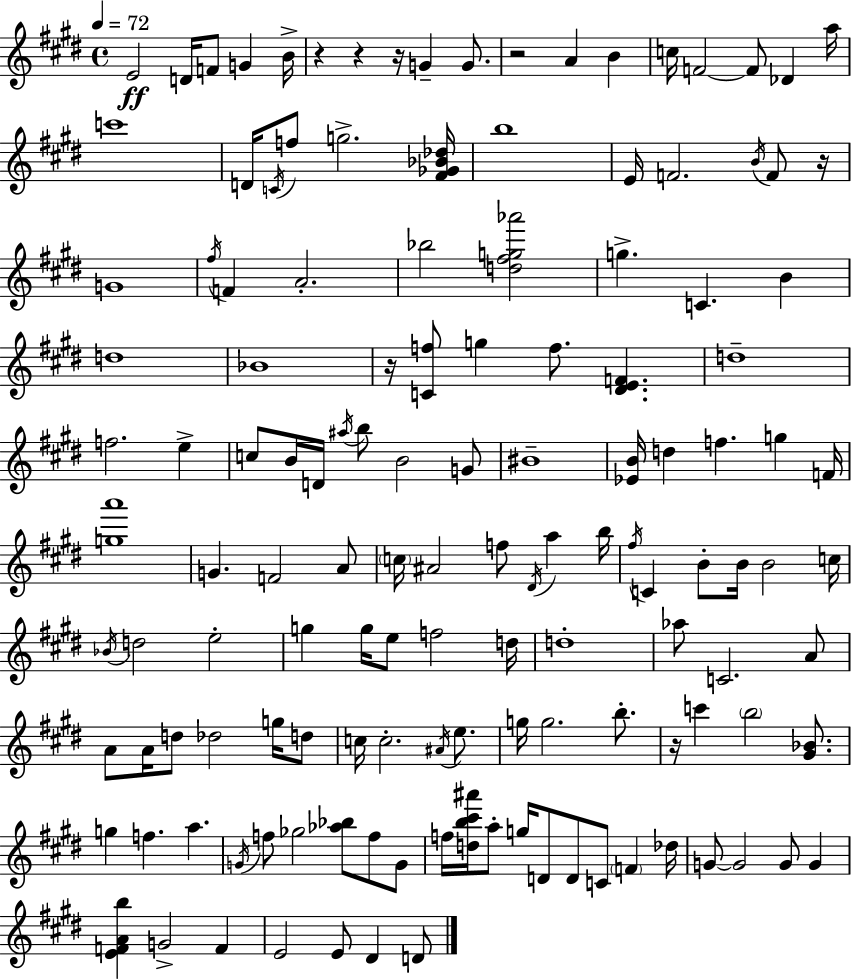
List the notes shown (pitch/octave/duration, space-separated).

E4/h D4/s F4/e G4/q B4/s R/q R/q R/s G4/q G4/e. R/h A4/q B4/q C5/s F4/h F4/e Db4/q A5/s C6/w D4/s {C4/s} F5/e G5/h. [F#4,Gb4,Bb4,Db5]/s B5/w E4/s F4/h. {B4/s} F4/e R/s G4/w {F#5/s} F4/q A4/h. Bb5/h [D5,F#5,G5,Ab6]/h G5/q. C4/q. B4/q D5/w Bb4/w R/s [C4,F5]/e G5/q F5/e. [D#4,E4,F4]/q. D5/w F5/h. E5/q C5/e B4/s D4/s {A#5/s} B5/e B4/h G4/e B#4/w [Eb4,B4]/s D5/q F5/q. G5/q F4/s [G5,A6]/w G4/q. F4/h A4/e C5/s A#4/h F5/e {D#4/s} A5/q B5/s {F#5/s} C4/q B4/e B4/s B4/h C5/s {Bb4/s} D5/h E5/h G5/q G5/s E5/e F5/h D5/s D5/w Ab5/e C4/h. A4/e A4/e A4/s D5/e Db5/h G5/s D5/e C5/s C5/h. {A#4/s} E5/e. G5/s G5/h. B5/e. R/s C6/q B5/h [G#4,Bb4]/e. G5/q F5/q. A5/q. {G4/s} F5/e Gb5/h [Ab5,Bb5]/e F5/e G4/e F5/s [D5,B5,C#6,A#6]/s A5/e G5/s D4/e D4/e C4/e F4/q Db5/s G4/e G4/h G4/e G4/q [E4,F4,A4,B5]/q G4/h F4/q E4/h E4/e D#4/q D4/e